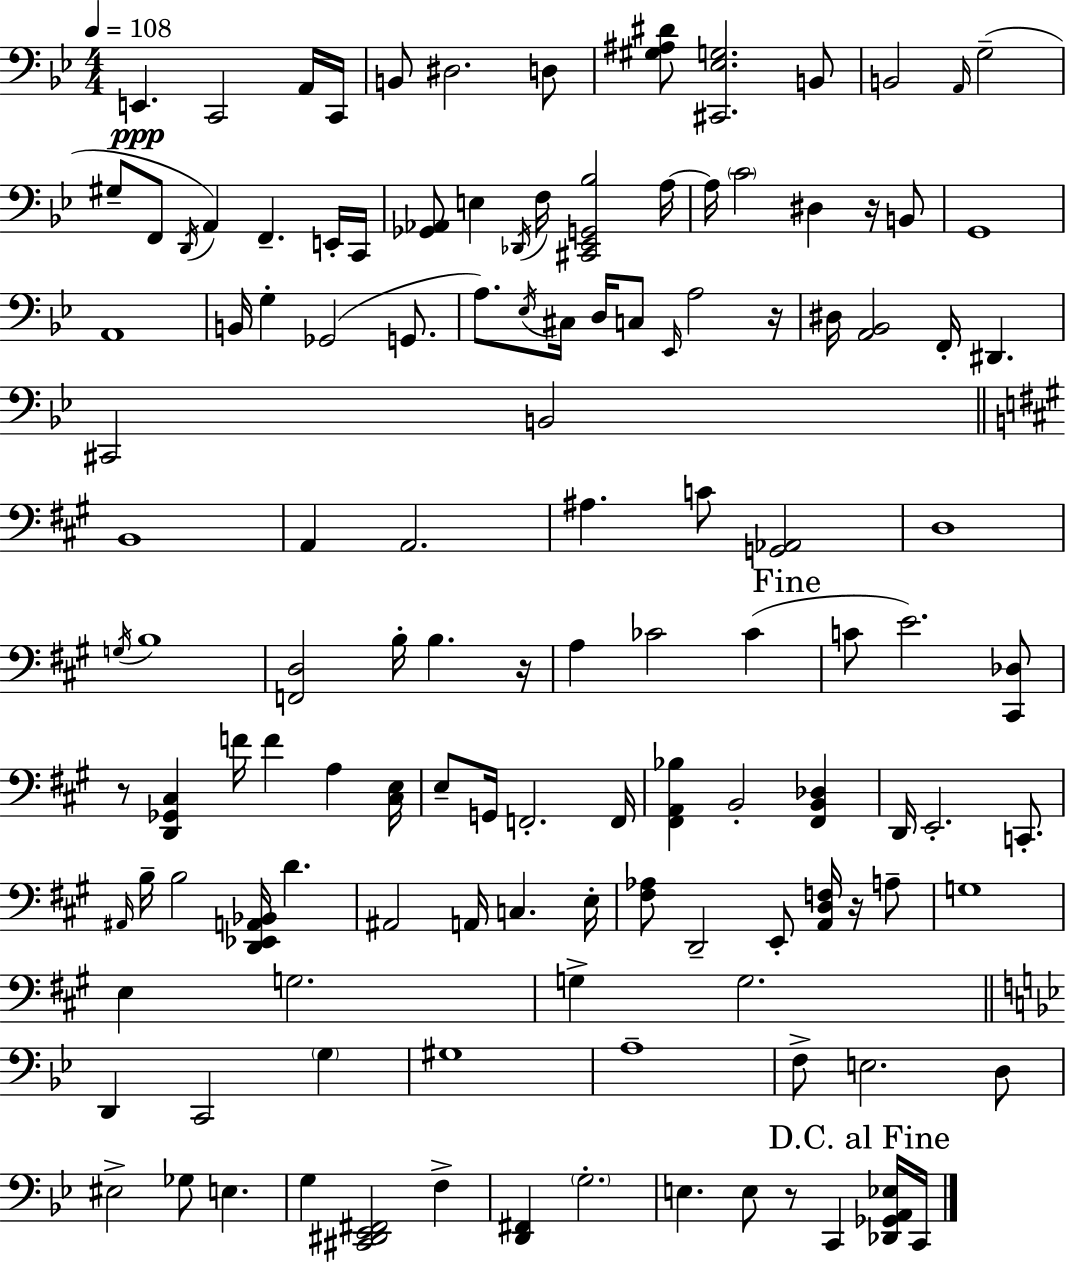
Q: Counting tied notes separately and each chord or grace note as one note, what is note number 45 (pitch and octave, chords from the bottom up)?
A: [A2,Bb2]